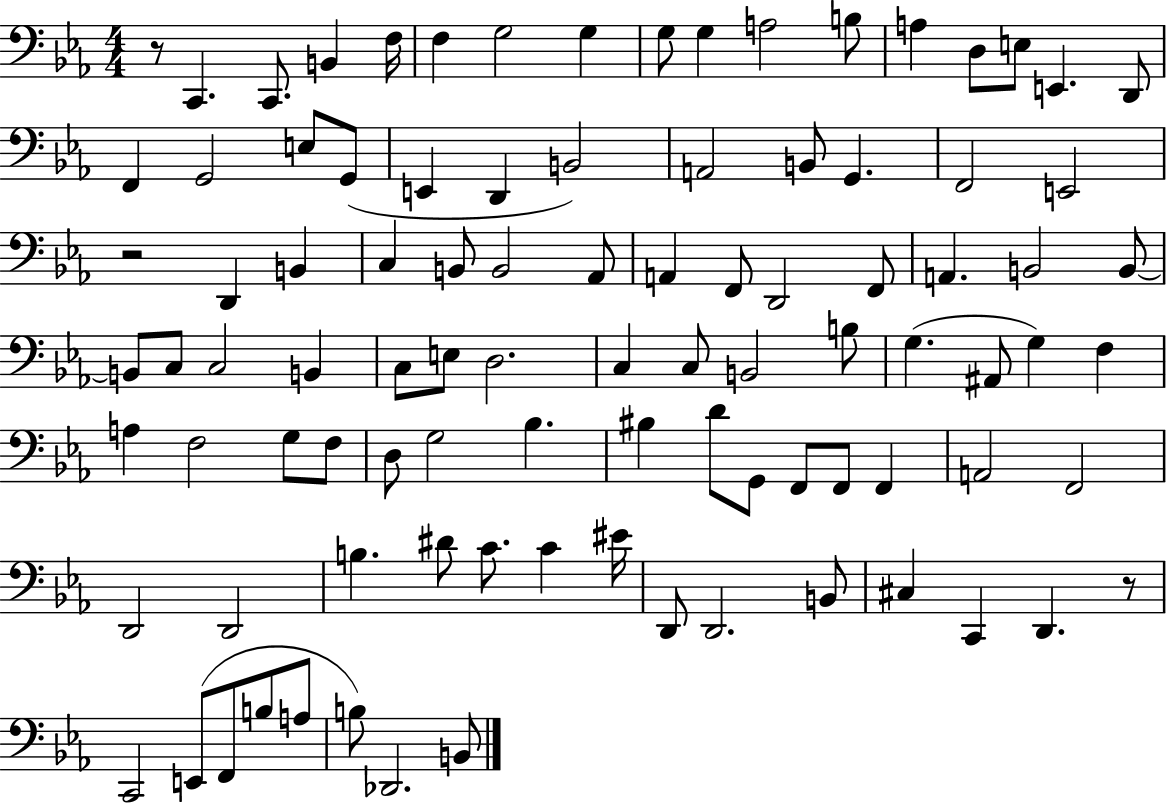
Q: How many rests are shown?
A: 3